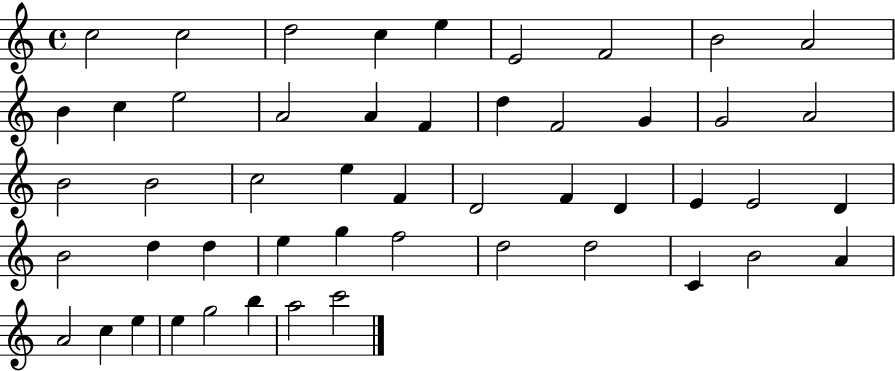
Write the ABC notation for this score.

X:1
T:
M:C
L:1/8
K:C
c4 c4 | d4 c2 e2 | E4 F4 | B4 A4 |
B2 c2 e4 | A4 A2 F2 | d2 F4 G2 | G4 A4 |
B4 B4 | c4 e2 F2 | D4 F2 D2 | E2 E4 D2 |
B4 d2 d2 | e2 g2 f4 | d4 d4 | C2 B4 A2 |
A4 c2 e2 | e2 g4 b2 | a4 c'4 |]